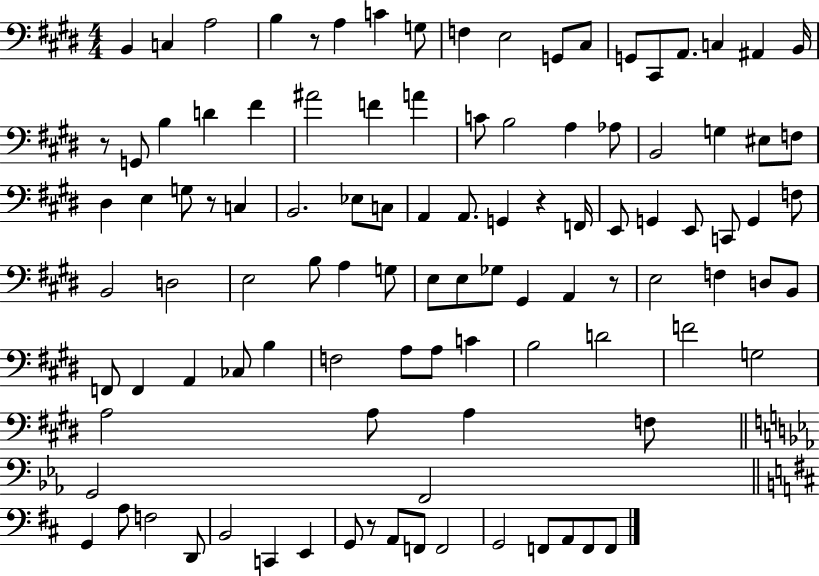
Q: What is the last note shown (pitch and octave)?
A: F2